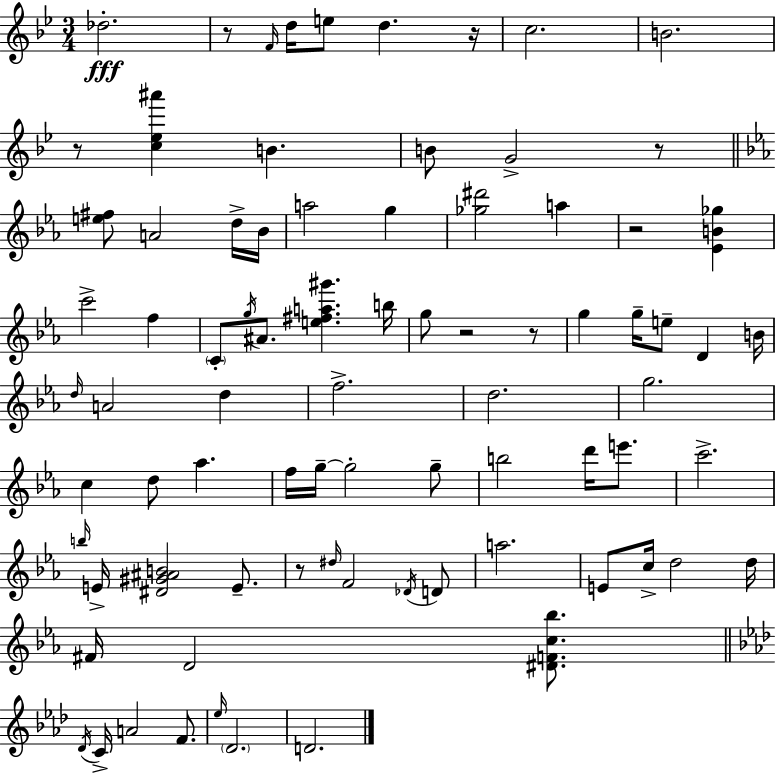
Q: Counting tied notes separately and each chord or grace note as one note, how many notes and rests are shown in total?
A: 81